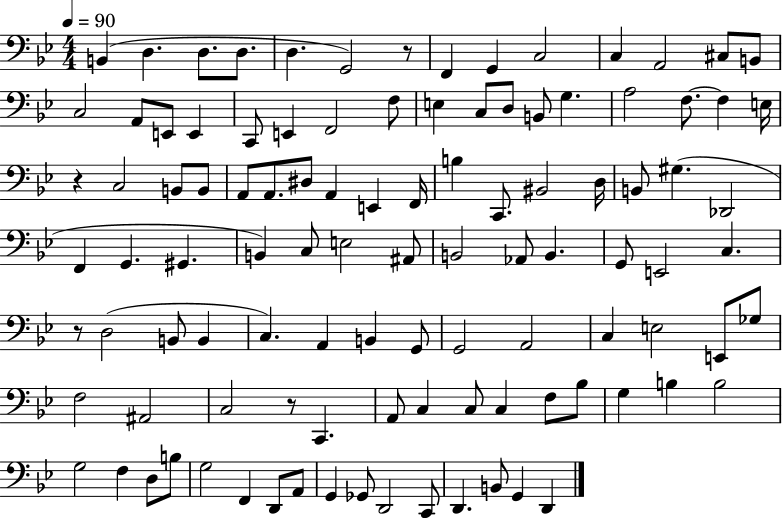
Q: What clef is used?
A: bass